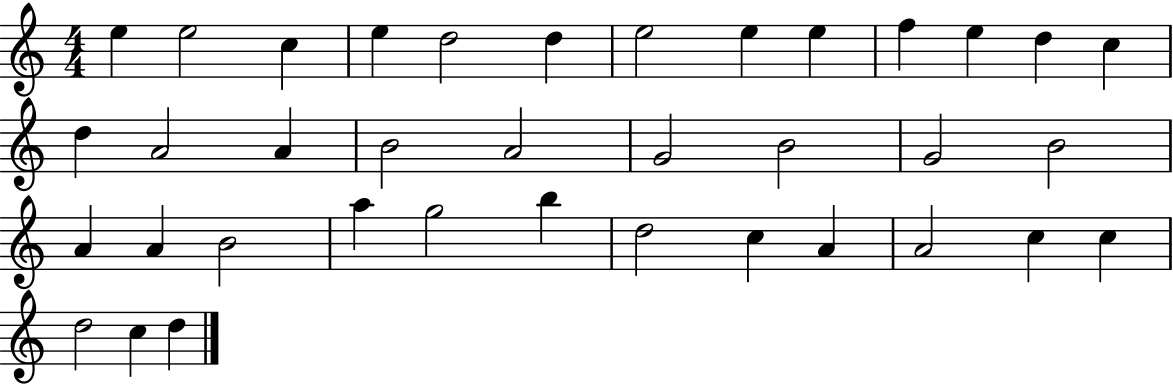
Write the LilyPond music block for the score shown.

{
  \clef treble
  \numericTimeSignature
  \time 4/4
  \key c \major
  e''4 e''2 c''4 | e''4 d''2 d''4 | e''2 e''4 e''4 | f''4 e''4 d''4 c''4 | \break d''4 a'2 a'4 | b'2 a'2 | g'2 b'2 | g'2 b'2 | \break a'4 a'4 b'2 | a''4 g''2 b''4 | d''2 c''4 a'4 | a'2 c''4 c''4 | \break d''2 c''4 d''4 | \bar "|."
}